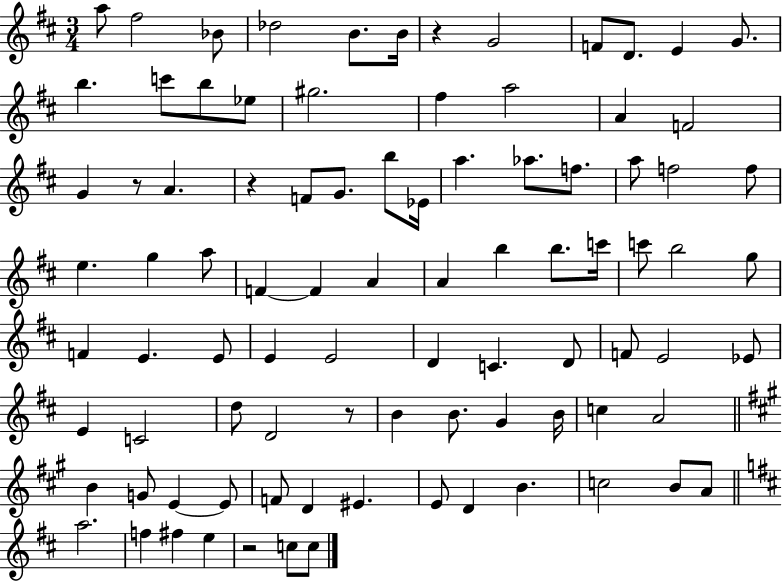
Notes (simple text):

A5/e F#5/h Bb4/e Db5/h B4/e. B4/s R/q G4/h F4/e D4/e. E4/q G4/e. B5/q. C6/e B5/e Eb5/e G#5/h. F#5/q A5/h A4/q F4/h G4/q R/e A4/q. R/q F4/e G4/e. B5/e Eb4/s A5/q. Ab5/e. F5/e. A5/e F5/h F5/e E5/q. G5/q A5/e F4/q F4/q A4/q A4/q B5/q B5/e. C6/s C6/e B5/h G5/e F4/q E4/q. E4/e E4/q E4/h D4/q C4/q. D4/e F4/e E4/h Eb4/e E4/q C4/h D5/e D4/h R/e B4/q B4/e. G4/q B4/s C5/q A4/h B4/q G4/e E4/q E4/e F4/e D4/q E#4/q. E4/e D4/q B4/q. C5/h B4/e A4/e A5/h. F5/q F#5/q E5/q R/h C5/e C5/e